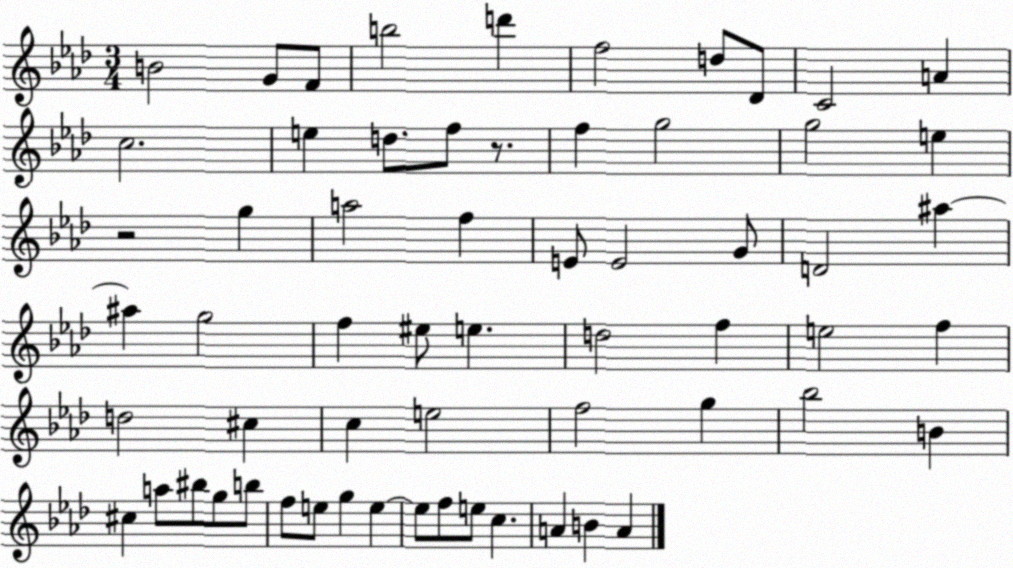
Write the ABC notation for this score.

X:1
T:
M:3/4
L:1/8
K:Ab
=B4 G F | =b4 =d'2 | f4 =d _D | C4 =A2 |
c6 | =e2 =d3/2 f z3/2 | f2 g4 | g4 =e2 |
z4 g2 | =a4 f2 | =E =E4 G | =D4 ^a2- |
^a2 g4 | f2 ^e =e3 | =d4 f2 | =e4 f2 |
=d4 ^c2 | c2 =e4 | f4 g2 | b4 =B2 |
^c2 =a ^b g =b | f =e g2 =e2- | =e f =e c3 | =A2 =B2 =A2 |]